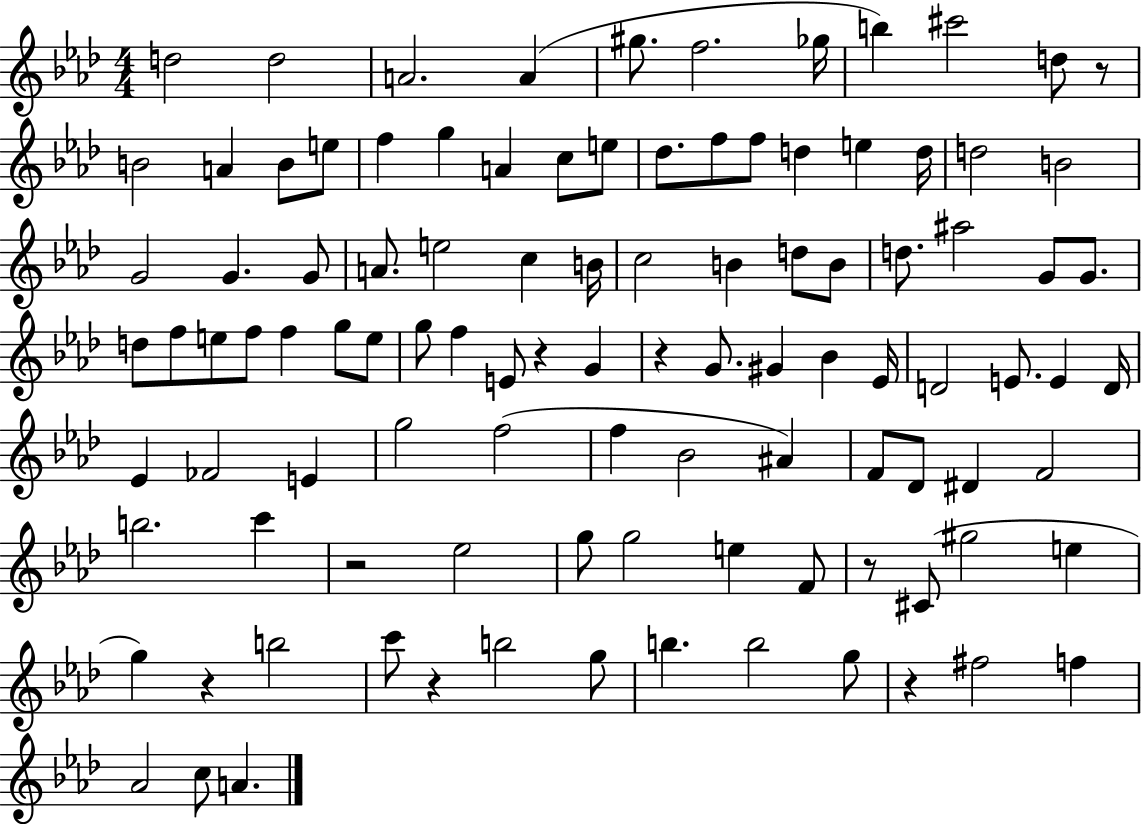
X:1
T:
M:4/4
L:1/8
K:Ab
=d4 =d4 | =A6 (=A2 | ^g3/2 f6 _g/2 | =b2) ^c'4 =d z |
=B4 =A2 =B =e | f2 g2 =A2 c =e | d3/2 f f =d2 =e2 =d/2 | =d4 =B4 |
G4 G3 G | =A3/2 =e4 c2 =B/2 | c4 =B2 =d =B | =d3/2 ^a4 G G3/2 |
=d f =e f f2 g =e | g f2 =E z2 G2 | z2 G3/2 ^G2 B2 E/2 | =D4 =E3/2 =E2 =D/2 |
E2 _F4 =E2 | g4 (f4 | f2 B4 ^A2) | F D ^D2 F4 |
=b6 c'2 | z4 e4 | g g4 =e2 F | z (^C ^g4 =e2 |
g2) z2 =b4 | c' z2 =b4 g | =b3 =b4 g | z2 ^f4 =f2 |
A4 c =A3 |]